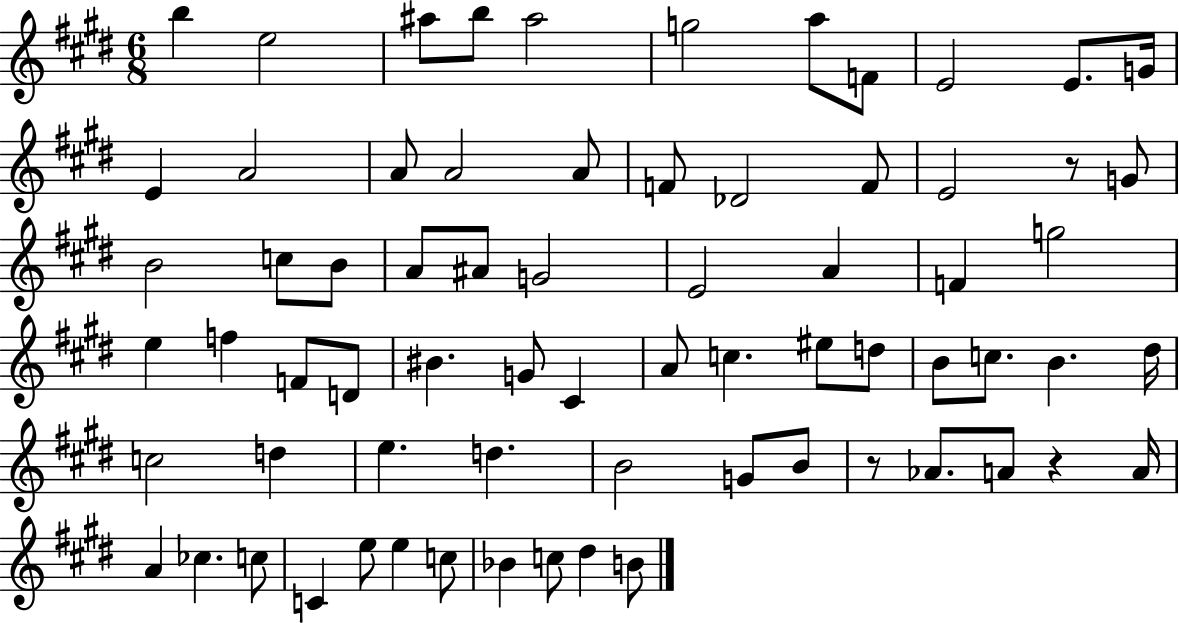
{
  \clef treble
  \numericTimeSignature
  \time 6/8
  \key e \major
  b''4 e''2 | ais''8 b''8 ais''2 | g''2 a''8 f'8 | e'2 e'8. g'16 | \break e'4 a'2 | a'8 a'2 a'8 | f'8 des'2 f'8 | e'2 r8 g'8 | \break b'2 c''8 b'8 | a'8 ais'8 g'2 | e'2 a'4 | f'4 g''2 | \break e''4 f''4 f'8 d'8 | bis'4. g'8 cis'4 | a'8 c''4. eis''8 d''8 | b'8 c''8. b'4. dis''16 | \break c''2 d''4 | e''4. d''4. | b'2 g'8 b'8 | r8 aes'8. a'8 r4 a'16 | \break a'4 ces''4. c''8 | c'4 e''8 e''4 c''8 | bes'4 c''8 dis''4 b'8 | \bar "|."
}